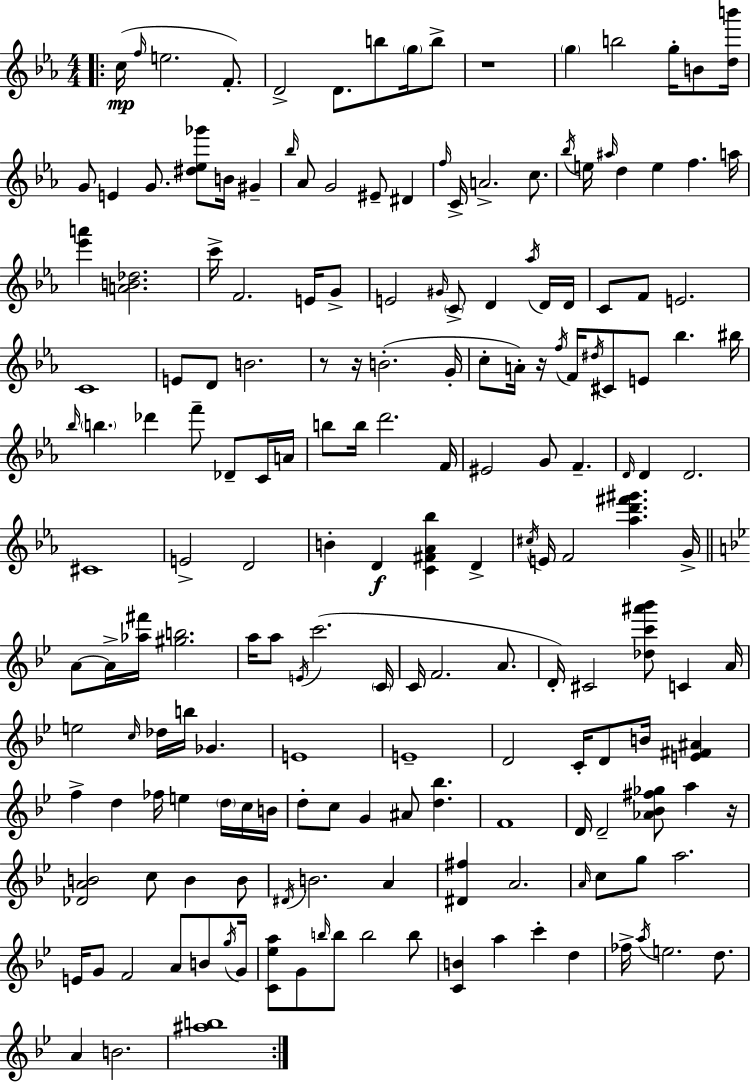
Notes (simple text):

C5/s {F5/s} E5/h. F4/e. D4/h D4/e. B5/e G5/s B5/e R/w G5/q B5/h G5/s B4/e [D5,B6]/s G4/e E4/q G4/e. [D#5,Eb5,Gb6]/e B4/s G#4/q {Bb5/s} Ab4/e G4/h E#4/e D#4/q {F5/s} C4/s A4/h. C5/e. {Bb5/s} E5/s {A#5/s} D5/q E5/q F5/q. A5/s [Eb6,A6]/q [A4,B4,Db5]/h. C6/s F4/h. E4/s G4/e E4/h {G#4/s} C4/e D4/q {Ab5/s} D4/s D4/s C4/e F4/e E4/h. C4/w E4/e D4/e B4/h. R/e R/s B4/h. G4/s C5/e A4/s R/s {F5/s} F4/s {D#5/s} C#4/e E4/e Bb5/q. B#5/s {Bb5/s} B5/q. Db6/q F6/e Db4/e C4/s A4/s B5/e B5/s D6/h. F4/s E#4/h G4/e F4/q. {D4/s} D4/q D4/h. C#4/w E4/h D4/h B4/q D4/q [C4,F#4,Ab4,Bb5]/q D4/q {C#5/s} E4/s F4/h [Ab5,D6,F#6,G#6]/q. G4/s A4/e A4/s [Ab5,F#6]/s [G#5,B5]/h. A5/s A5/e {E4/s} C6/h. C4/s C4/s F4/h. A4/e. D4/s C#4/h [Db5,C6,A#6,Bb6]/e C4/q A4/s E5/h {C5/s} Db5/s B5/s Gb4/q. E4/w E4/w D4/h C4/s D4/e B4/s [E4,F#4,A#4]/q F5/q D5/q Fb5/s E5/q D5/s C5/s B4/s D5/e C5/e G4/q A#4/e [D5,Bb5]/q. F4/w D4/s D4/h [Ab4,Bb4,F#5,Gb5]/e A5/q R/s [Db4,A4,B4]/h C5/e B4/q B4/e {D#4/s} B4/h. A4/q [D#4,F#5]/q A4/h. {A4/s} C5/e G5/e A5/h. E4/s G4/e F4/h A4/e B4/e {G5/s} G4/s [C4,Eb5,A5]/e G4/e {B5/s} B5/e B5/h B5/e [C4,B4]/q A5/q C6/q D5/q Fb5/s {A5/s} E5/h. D5/e. A4/q B4/h. [A#5,B5]/w